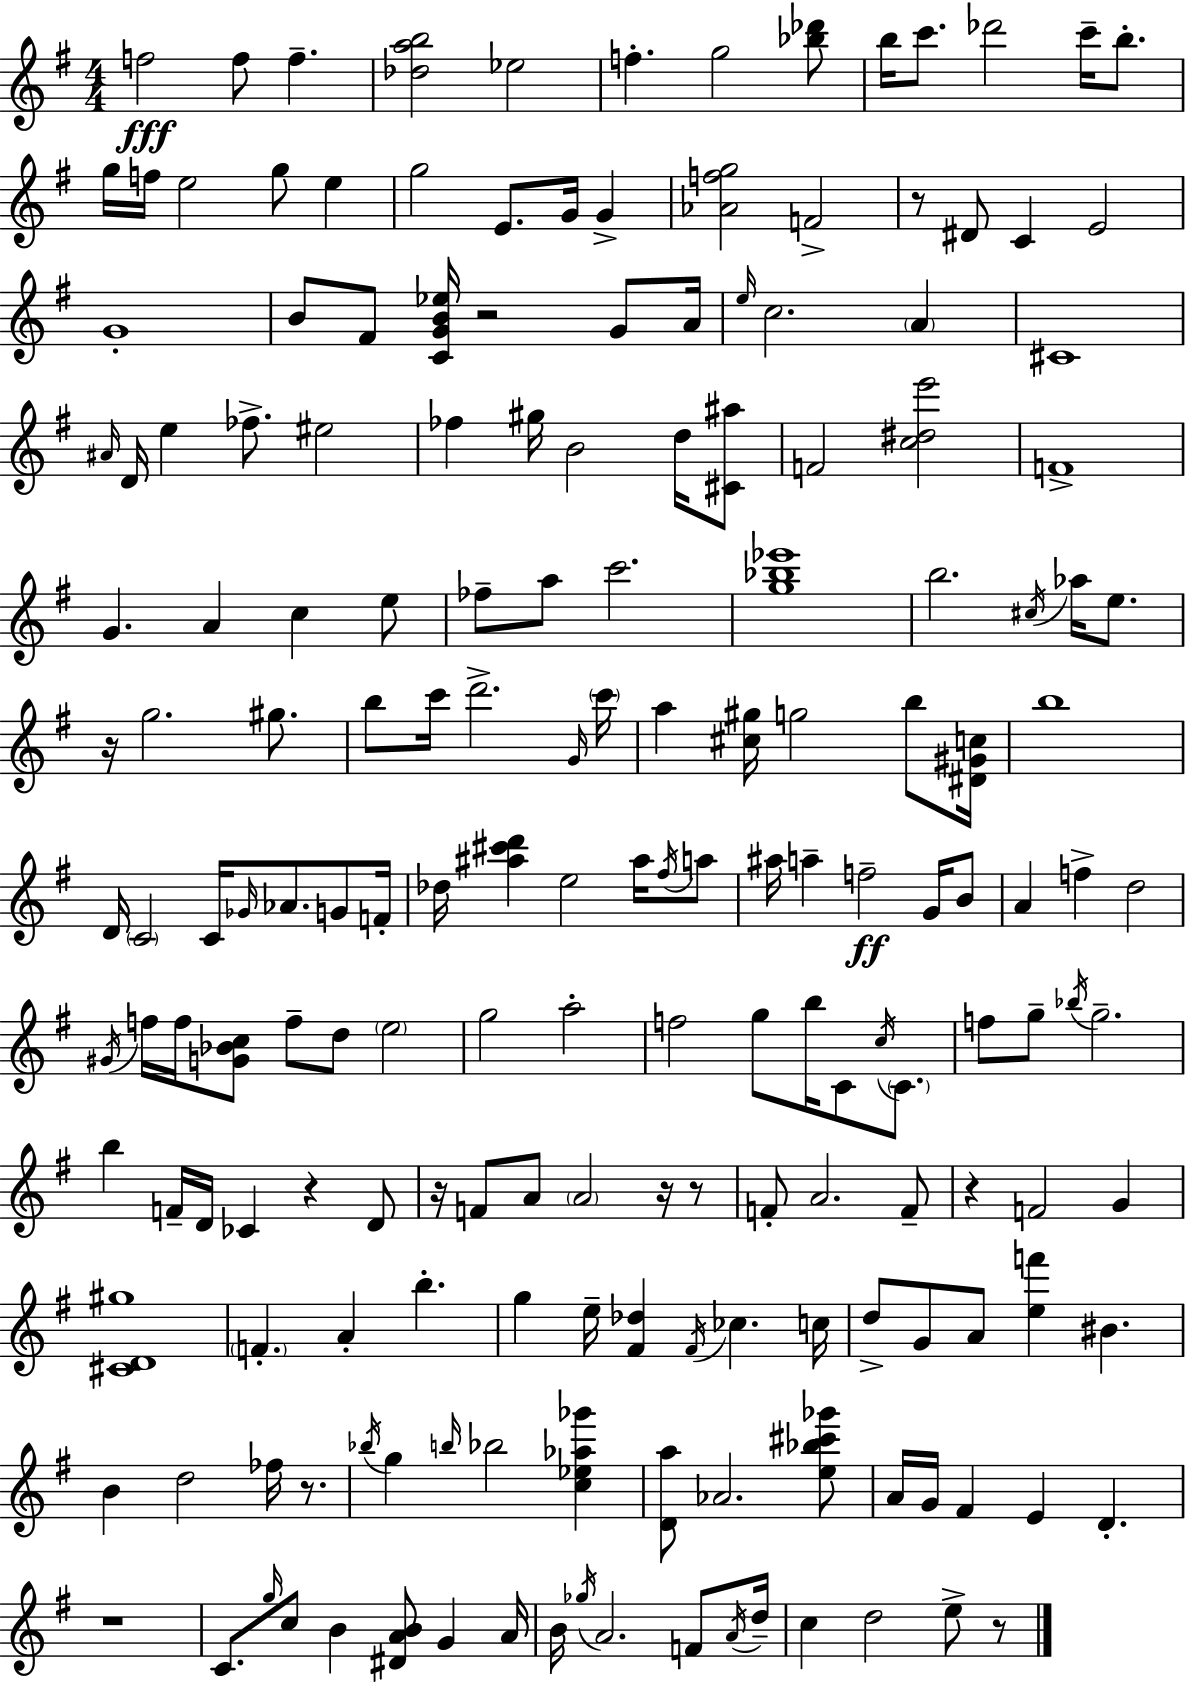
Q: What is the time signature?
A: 4/4